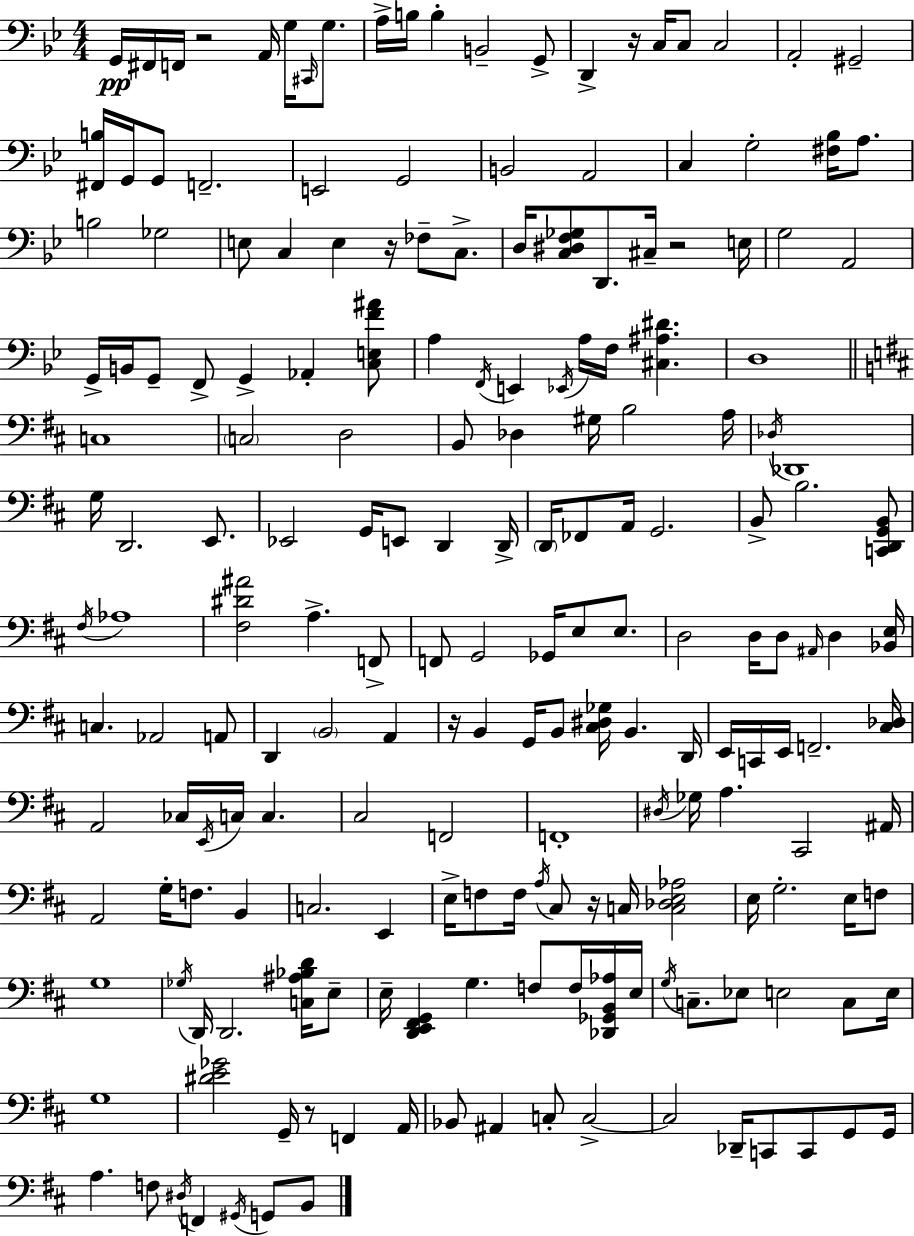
G2/s F#2/s F2/s R/h A2/s G3/s {C#2/s} G3/e. A3/s B3/s B3/q B2/h G2/e D2/q R/s C3/s C3/e C3/h A2/h G#2/h [F#2,B3]/s G2/s G2/e F2/h. E2/h G2/h B2/h A2/h C3/q G3/h [F#3,Bb3]/s A3/e. B3/h Gb3/h E3/e C3/q E3/q R/s Fb3/e C3/e. D3/s [C3,D#3,F3,Gb3]/e D2/e. C#3/s R/h E3/s G3/h A2/h G2/s B2/s G2/e F2/e G2/q Ab2/q [C3,E3,F4,A#4]/e A3/q {F2/s} E2/q {Eb2/s} A3/s F3/s [C#3,A#3,D#4]/q. D3/w C3/w C3/h D3/h B2/e Db3/q G#3/s B3/h A3/s {Db3/s} Db2/w G3/s D2/h. E2/e. Eb2/h G2/s E2/e D2/q D2/s D2/s Fb2/e A2/s G2/h. B2/e B3/h. [C2,D2,G2,B2]/e {F#3/s} Ab3/w [F#3,D#4,A#4]/h A3/q. F2/e F2/e G2/h Gb2/s E3/e E3/e. D3/h D3/s D3/e {A#2/s} D3/q [Bb2,E3]/s C3/q. Ab2/h A2/e D2/q B2/h A2/q R/s B2/q G2/s B2/e [C#3,D#3,Gb3]/s B2/q. D2/s E2/s C2/s E2/s F2/h. [C#3,Db3]/s A2/h Cb3/s {E2/s} C3/s C3/q. C#3/h F2/h F2/w {D#3/s} Gb3/s A3/q. C#2/h A#2/s A2/h G3/s F3/e. B2/q C3/h. E2/q E3/s F3/e F3/s {A3/s} C#3/e R/s C3/s [C3,Db3,E3,Ab3]/h E3/s G3/h. E3/s F3/e G3/w {Gb3/s} D2/s D2/h. [C3,A#3,Bb3,D4]/s E3/e E3/s [D2,E2,F#2,G2]/q G3/q. F3/e F3/s [Db2,Gb2,B2,Ab3]/s E3/s {G3/s} C3/e. Eb3/e E3/h C3/e E3/s G3/w [D#4,E4,Gb4]/h G2/s R/e F2/q A2/s Bb2/e A#2/q C3/e C3/h C3/h Db2/s C2/e C2/e G2/e G2/s A3/q. F3/e {D#3/s} F2/q {G#2/s} G2/e B2/e